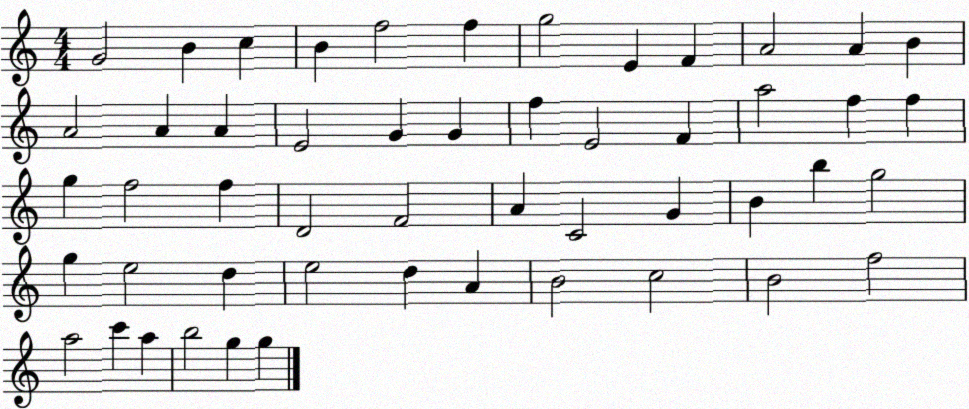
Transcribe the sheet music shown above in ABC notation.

X:1
T:
M:4/4
L:1/8
K:C
G4 B2 c2 | B2 f4 f2 | g4 E2 F2 | A4 A2 B2 |
A4 A2 A2 | E4 G2 G2 | f2 E4 F2 | a4 f2 f2 |
g2 f4 f2 | D4 F4 | A2 C4 G2 | B2 b2 g4 |
g2 e4 d2 | e4 d2 A2 | B4 c4 | B4 f4 |
a4 c'2 a2 | b4 g2 g2 |]